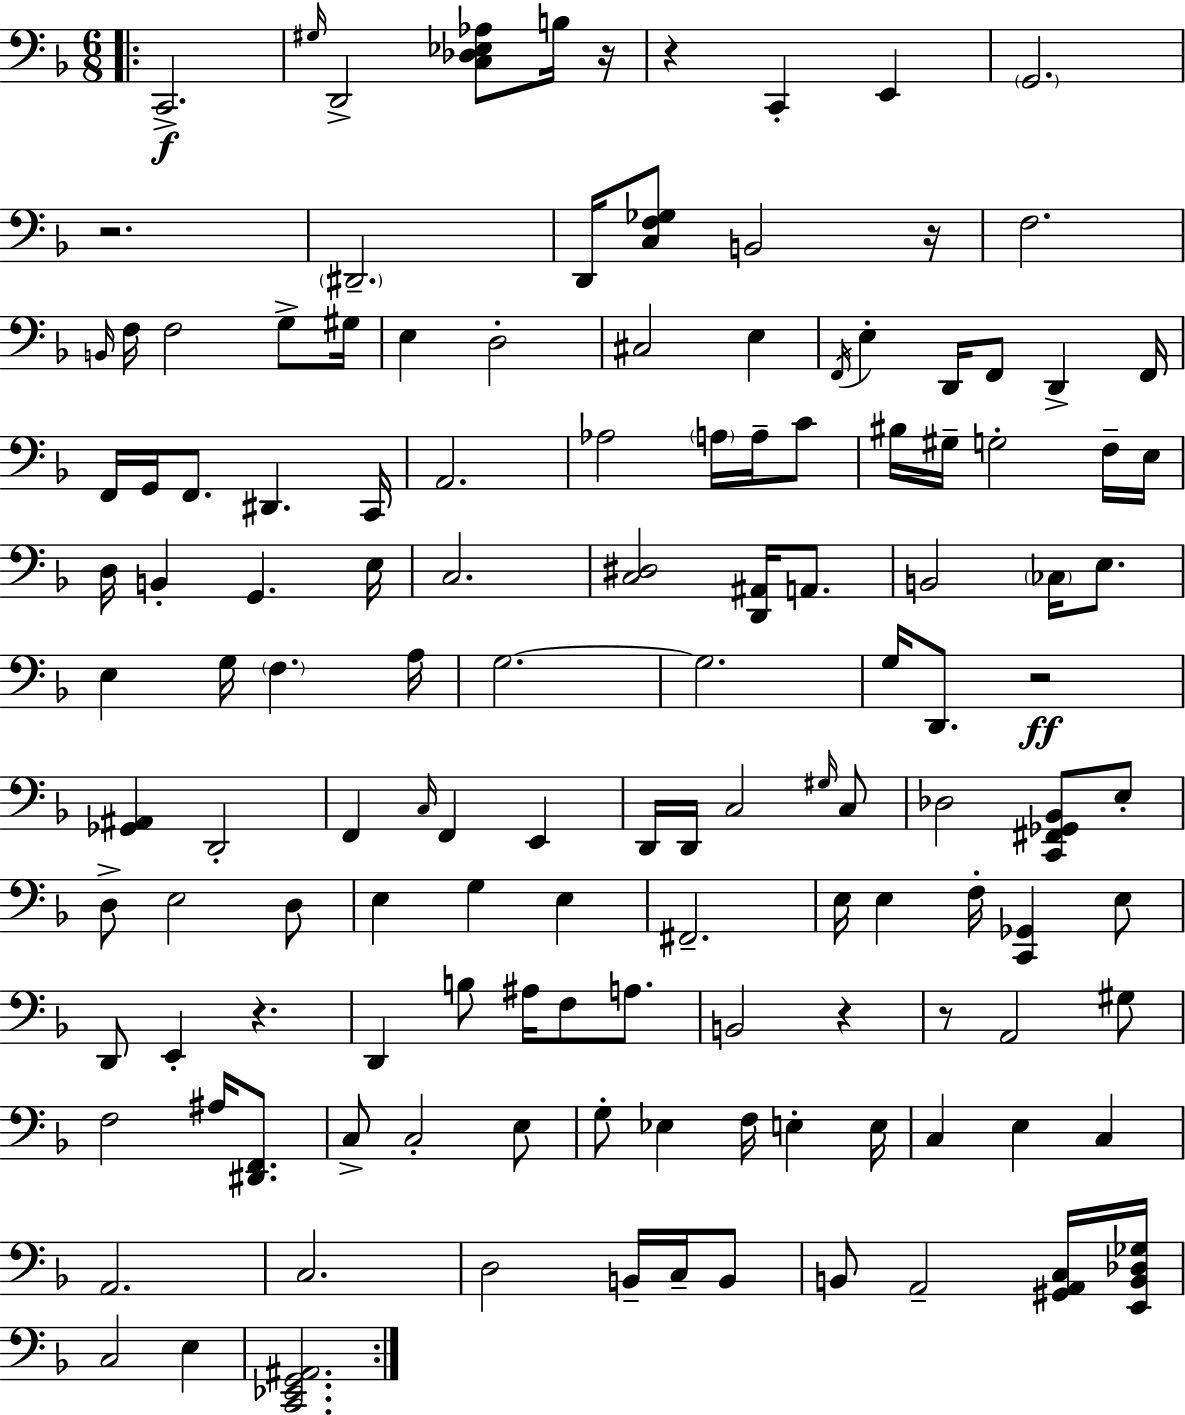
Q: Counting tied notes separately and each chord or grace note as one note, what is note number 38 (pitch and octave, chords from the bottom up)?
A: C4